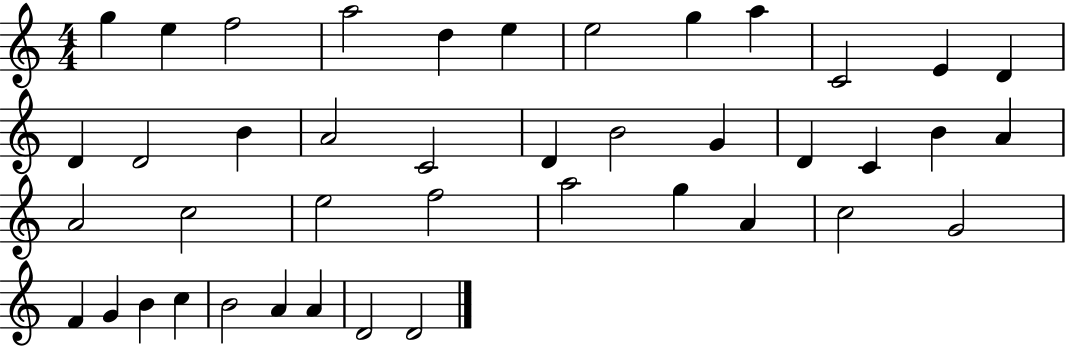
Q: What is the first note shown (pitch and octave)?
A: G5